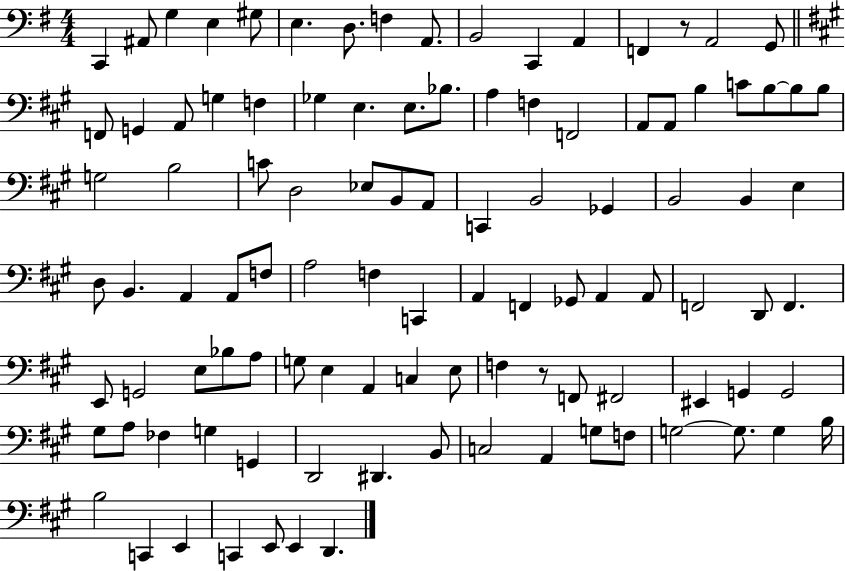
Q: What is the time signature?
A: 4/4